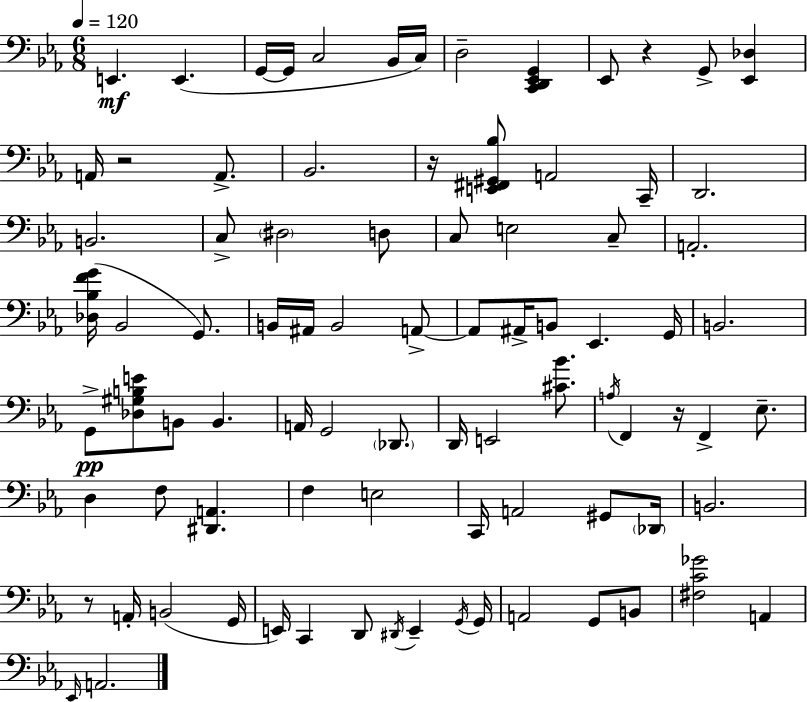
{
  \clef bass
  \numericTimeSignature
  \time 6/8
  \key ees \major
  \tempo 4 = 120
  e,4.\mf e,4.( | g,16~ g,16 c2 bes,16 c16) | d2-- <c, d, ees, g,>4 | ees,8 r4 g,8-> <ees, des>4 | \break a,16 r2 a,8.-> | bes,2. | r16 <e, fis, gis, bes>8 a,2 c,16-- | d,2. | \break b,2. | c8-> \parenthesize dis2 d8 | c8 e2 c8-- | a,2.-. | \break <des bes f' g'>16( bes,2 g,8.) | b,16 ais,16 b,2 a,8->~ | a,8 ais,16-> b,8 ees,4. g,16 | b,2. | \break g,8->\pp <des gis b e'>8 b,8 b,4. | a,16 g,2 \parenthesize des,8. | d,16 e,2 <cis' bes'>8. | \acciaccatura { a16 } f,4 r16 f,4-> ees8.-- | \break d4 f8 <dis, a,>4. | f4 e2 | c,16 a,2 gis,8 \parenthesize des,16 | b,2. | \break r8 a,16-. b,2( g,16 | e,16) c,4 d,8 \acciaccatura { dis,16 } e,4-- \acciaccatura { g,16 } g,16 | a,2 g,8 b,8 | <fis c' ges'>2 a,4 | \break \grace { ees,16 } a,2. | \bar "|."
}